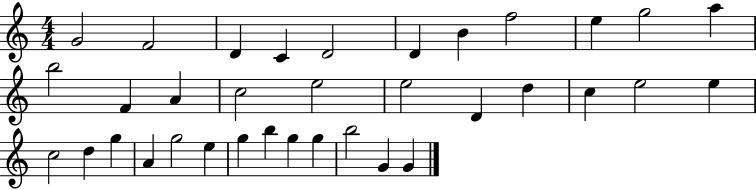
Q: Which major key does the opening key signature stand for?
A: C major